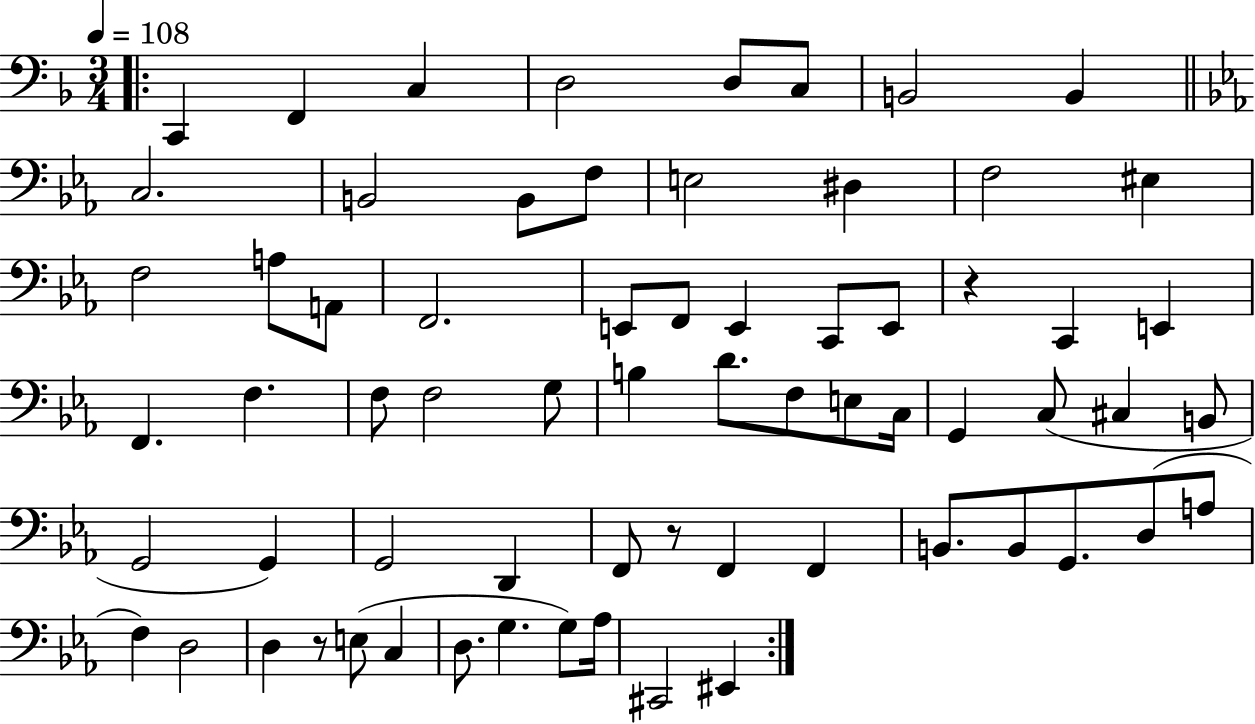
C2/q F2/q C3/q D3/h D3/e C3/e B2/h B2/q C3/h. B2/h B2/e F3/e E3/h D#3/q F3/h E#3/q F3/h A3/e A2/e F2/h. E2/e F2/e E2/q C2/e E2/e R/q C2/q E2/q F2/q. F3/q. F3/e F3/h G3/e B3/q D4/e. F3/e E3/e C3/s G2/q C3/e C#3/q B2/e G2/h G2/q G2/h D2/q F2/e R/e F2/q F2/q B2/e. B2/e G2/e. D3/e A3/e F3/q D3/h D3/q R/e E3/e C3/q D3/e. G3/q. G3/e Ab3/s C#2/h E#2/q